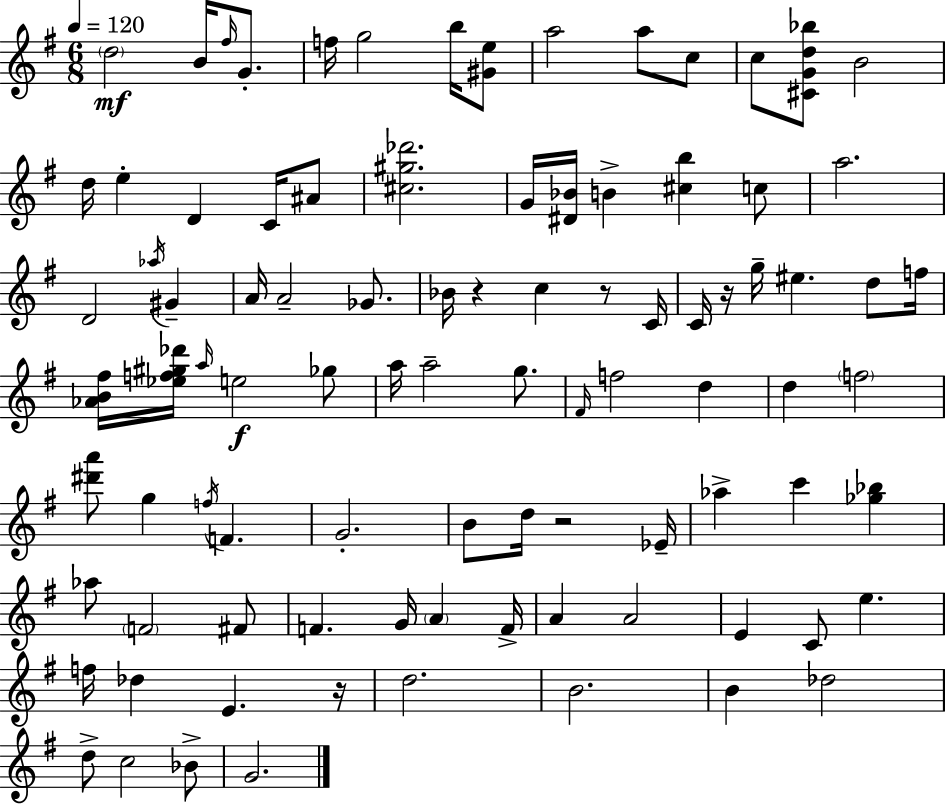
X:1
T:
M:6/8
L:1/8
Q:1/4=120
K:G
!mf!d4 B/2 {f/2} .G3/2 | =f/2 g4 b/2 [^Ge] | a4 a c | c [^CGd_b] =B4 |
d/2 .e2 D2 C/2 ^A | [^c^g_d']6 | G/2 [^D_B]/2 !accent!=B2 [^c=b]2 =c | a6 |
D4 {/_a/2} !tenuto!^G2 | A/2 !tenuto!A4 _G3/2 | _B/2 z2 c2 z C/2 | C/2 z/2 !tenuto!g/2 ^e3 d =f/2 |
[_ABf]/2 [_e=f^g_d']/2 {=a/2} !f!=e4 _g | a/2 !tenuto!a4 g3/2 | {F/2} =f4 d2 | d2 =f4 |
[^d'a'] g2 {/=f/2} =F3 | .G6 | B d/2 z4 !tenuto!_E/2 | !accent!_a2 c'2 [_g_b]2 |
_a =F4 ^F | =F3 G/2 A2 !accent!=F/2 | A2 A4 | E2 C e3 |
=f/2 _d2 E3 z/2 | d6 | B6 | B2 _d4 |
!accent!d c4 !accent!_B | G6 |]